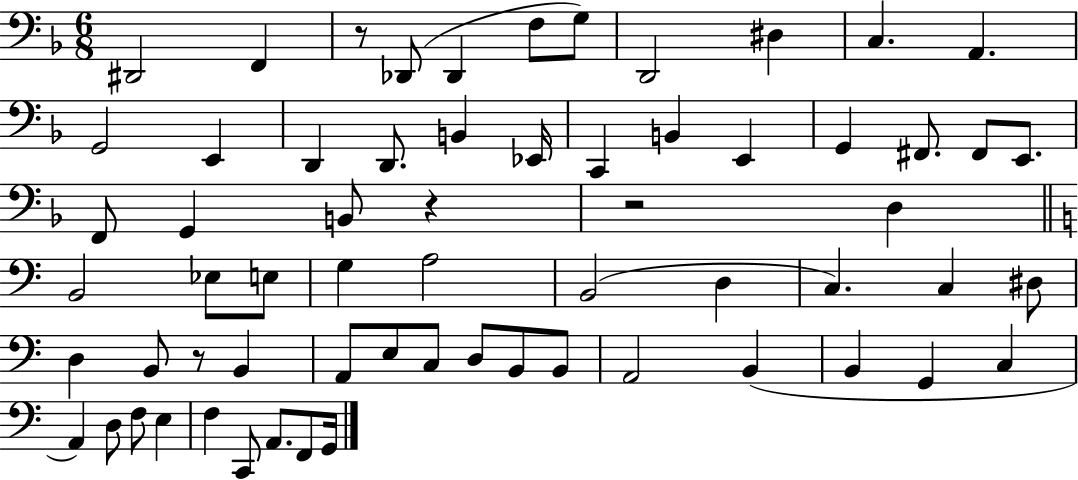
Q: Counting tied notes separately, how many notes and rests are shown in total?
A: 64